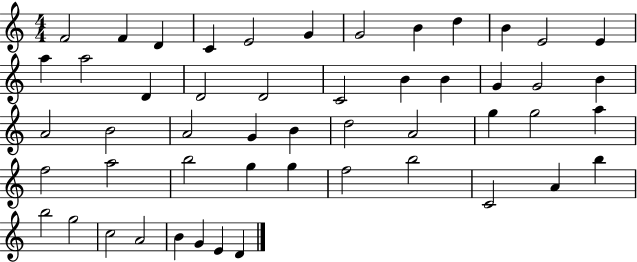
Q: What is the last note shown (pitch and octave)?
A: D4